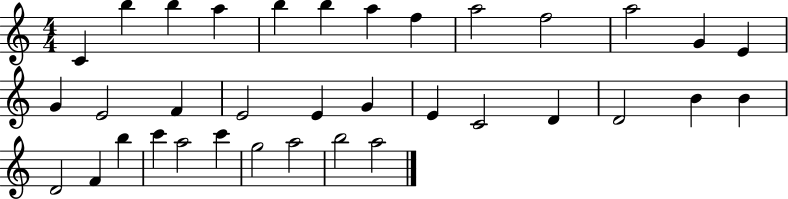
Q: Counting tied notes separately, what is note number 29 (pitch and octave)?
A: C6